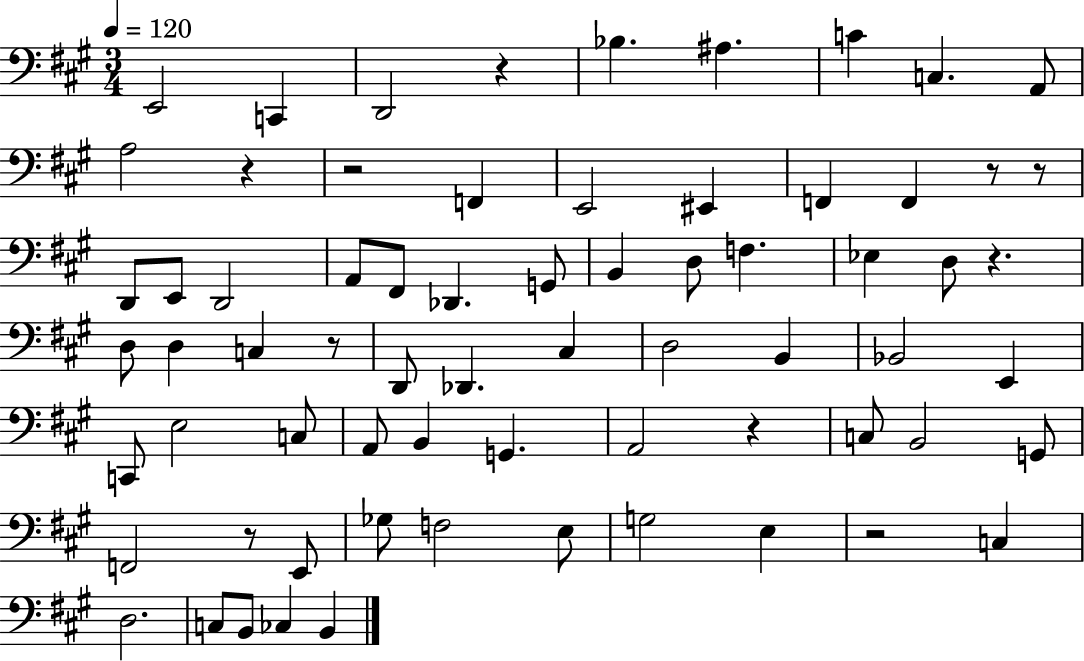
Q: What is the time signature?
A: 3/4